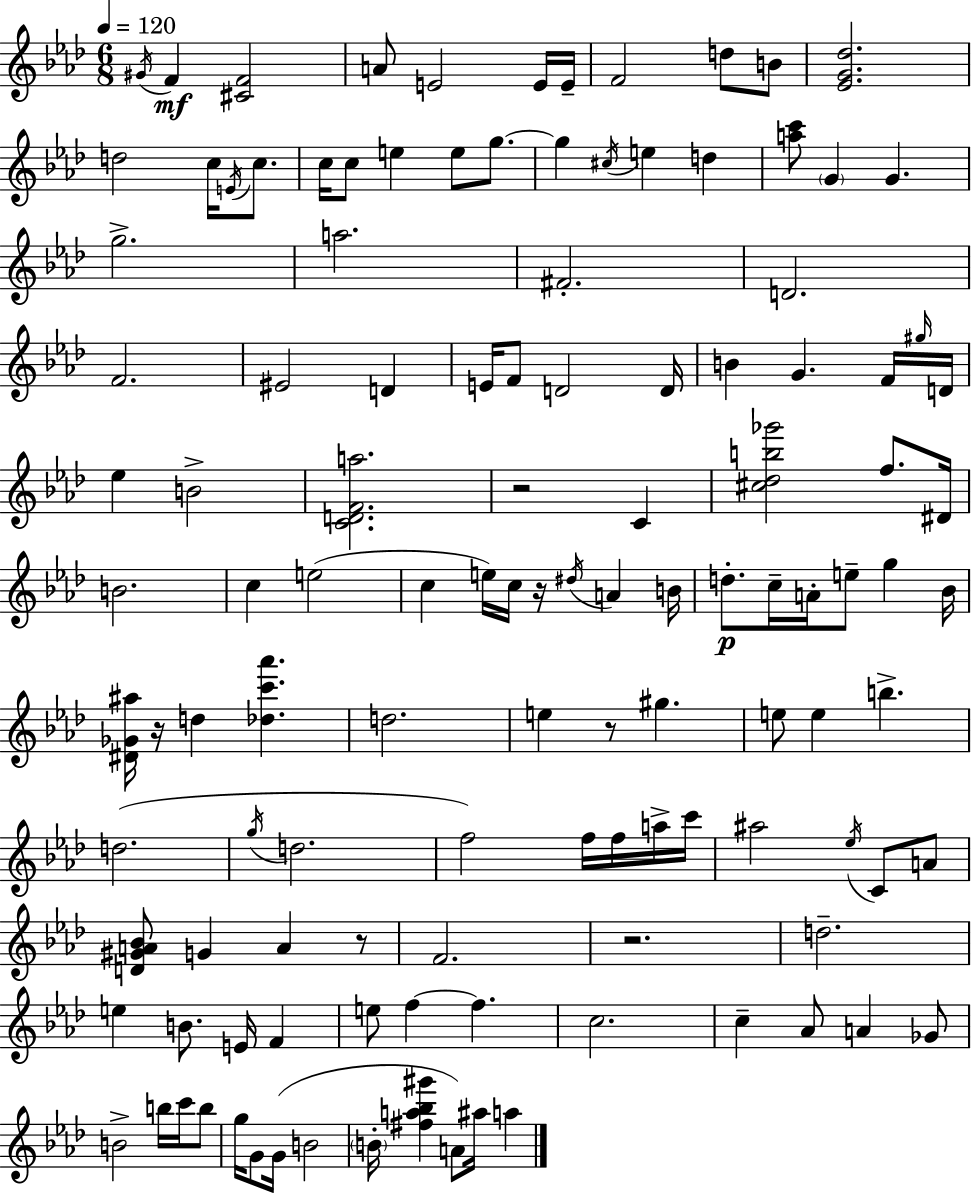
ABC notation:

X:1
T:
M:6/8
L:1/8
Q:1/4=120
K:Fm
{/^G/2} !mf!F2 [^CF]4 | =A =E4 =E/2 !tenuto!=E/2 | F4 =d =B | [EGd]6 |
=d4 c/2 {/=E/2} c3/2 | c/2 c =e2 =e g3/2- | g2 {/^c/2} =e2 =d2 | [=ac'] G2 G3 |
!accent!g6 | =a6 | .^F6 | =D6 |
F6 | ^E4 =D2 | =E/2 F =D4 =D/2 | =B2 G3 F/2 {^g/2} =D/2 |
e2 !accent!=B4 | [C=DF=a]6 | z4 C2 | [^cd=b_g']4 f3/2 ^D/2 |
=B6 | c2 (=e4 | c2 =e/2) c/2 z/2 {/^d/2} =A2 =B/2 | !p!.=d3/2 !tenuto!c/2 .=A/2 !tenuto!=e g2 B/2 |
[^D_G^a]/2 z/2 =d2 [_dc'_a']3 | =d6 | =e2 z ^g3 | =e =e2 !accent!=b3 |
(=d6 | {/g/2} =d6 | f4) f/2 f/2 !accent!=a/2 c'/2 | ^a4 {/e/2} C =A |
[=D^G=AB] =G2 =A2 z | F6 | z6 | !tenuto!=d6 |
=e2 =B3/2 =E/2 F2 | =e f2- f3 | c6 | !tenuto!c2 A =A2 _G |
!accent!=B4 =b/2 c'/2 =b | g/2 G (G/2 =B4 | .=B/2 [^f=a_b^g']2 =A) ^a/2 =a2 |]